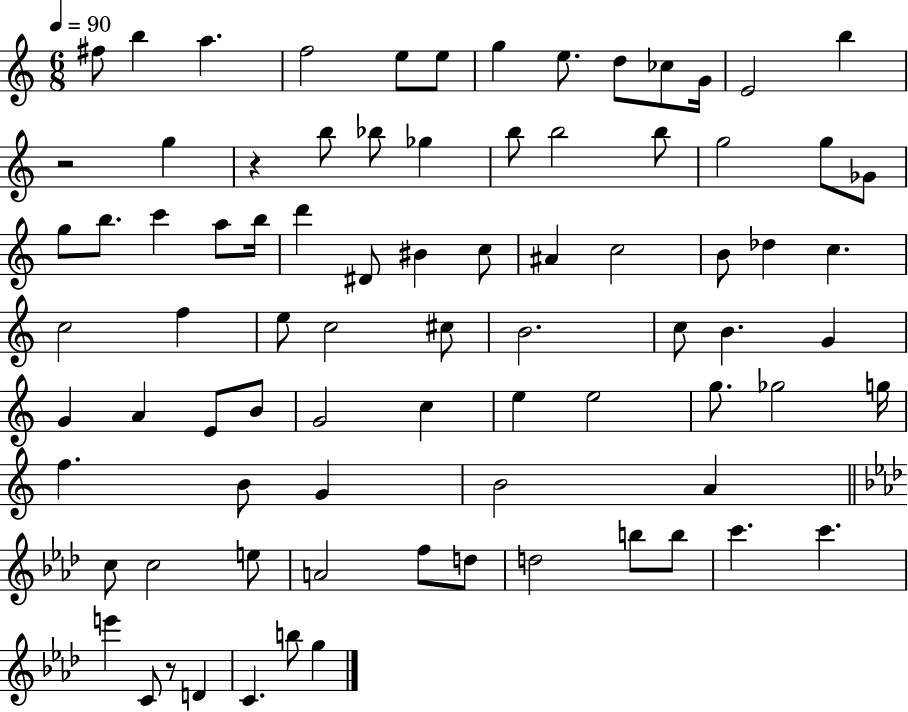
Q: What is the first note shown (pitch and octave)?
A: F#5